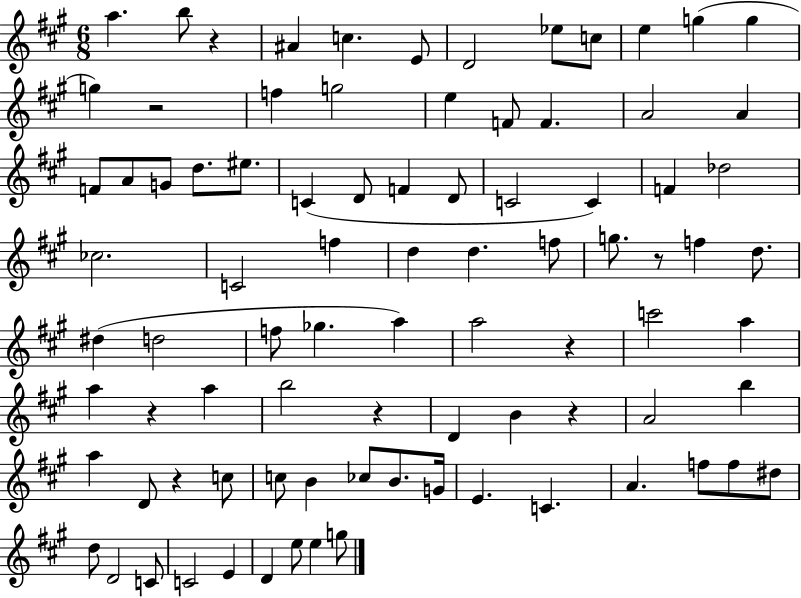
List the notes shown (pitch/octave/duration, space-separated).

A5/q. B5/e R/q A#4/q C5/q. E4/e D4/h Eb5/e C5/e E5/q G5/q G5/q G5/q R/h F5/q G5/h E5/q F4/e F4/q. A4/h A4/q F4/e A4/e G4/e D5/e. E#5/e. C4/q D4/e F4/q D4/e C4/h C4/q F4/q Db5/h Cb5/h. C4/h F5/q D5/q D5/q. F5/e G5/e. R/e F5/q D5/e. D#5/q D5/h F5/e Gb5/q. A5/q A5/h R/q C6/h A5/q A5/q R/q A5/q B5/h R/q D4/q B4/q R/q A4/h B5/q A5/q D4/e R/q C5/e C5/e B4/q Cb5/e B4/e. G4/s E4/q. C4/q. A4/q. F5/e F5/e D#5/e D5/e D4/h C4/e C4/h E4/q D4/q E5/e E5/q G5/e